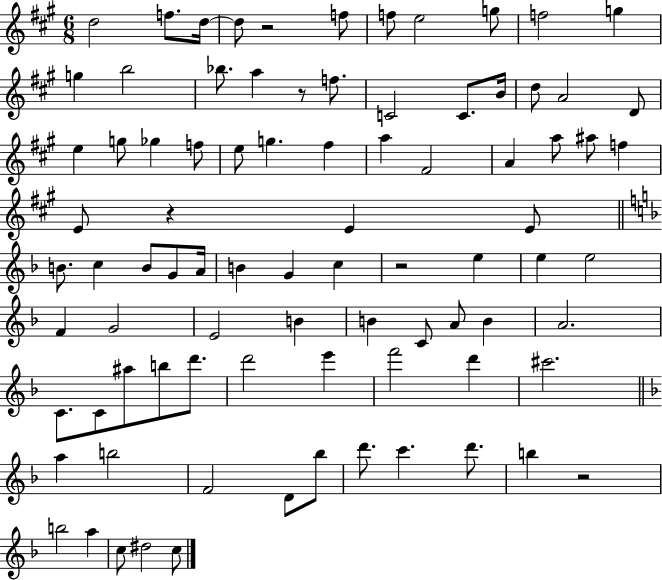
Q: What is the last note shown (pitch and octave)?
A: C5